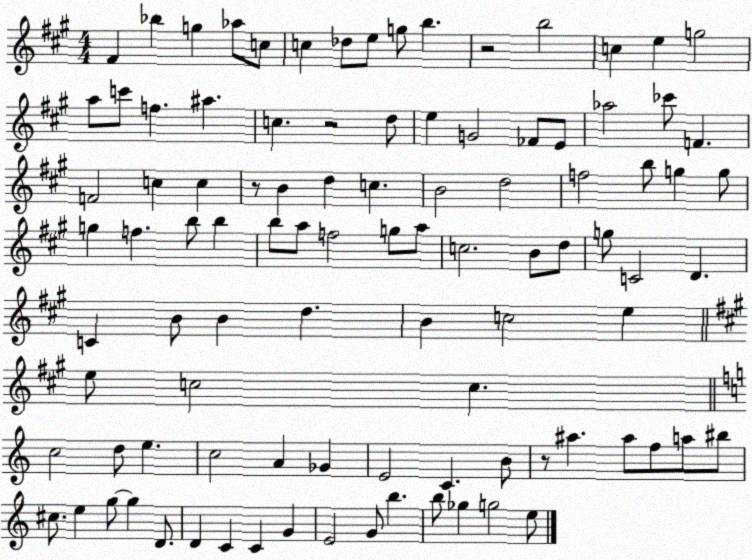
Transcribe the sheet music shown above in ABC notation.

X:1
T:
M:4/4
L:1/8
K:A
F2 _b2 =g2 _a =c | =c2 _d e =g b3 | z4 b4 | =c2 e2 =g4 |
a =c' =f3 ^a3 | =c3 z4 d | e2 =G4 _F E | _a4 _c' =F3 |
=F4 =c2 =c2 | z B2 d2 =c3 | B4 d4 | =f4 b =g2 =g |
=g2 =f3 b b2 | b a =f4 =g a | =c6 B d | =g =C4 D3 |
=C2 B B2 d3 | B2 =c4 e2 ||
K:A
e =c4 =c3 ||
K:C
c4 d e3 | c4 A2 _G2 | E4 C3 B | z ^a3 ^a f =a ^b |
^c3/2 e2 g- g2 D3/2 | D2 C2 C2 G2 | E4 G b3 | b _g2 =g4 e |]